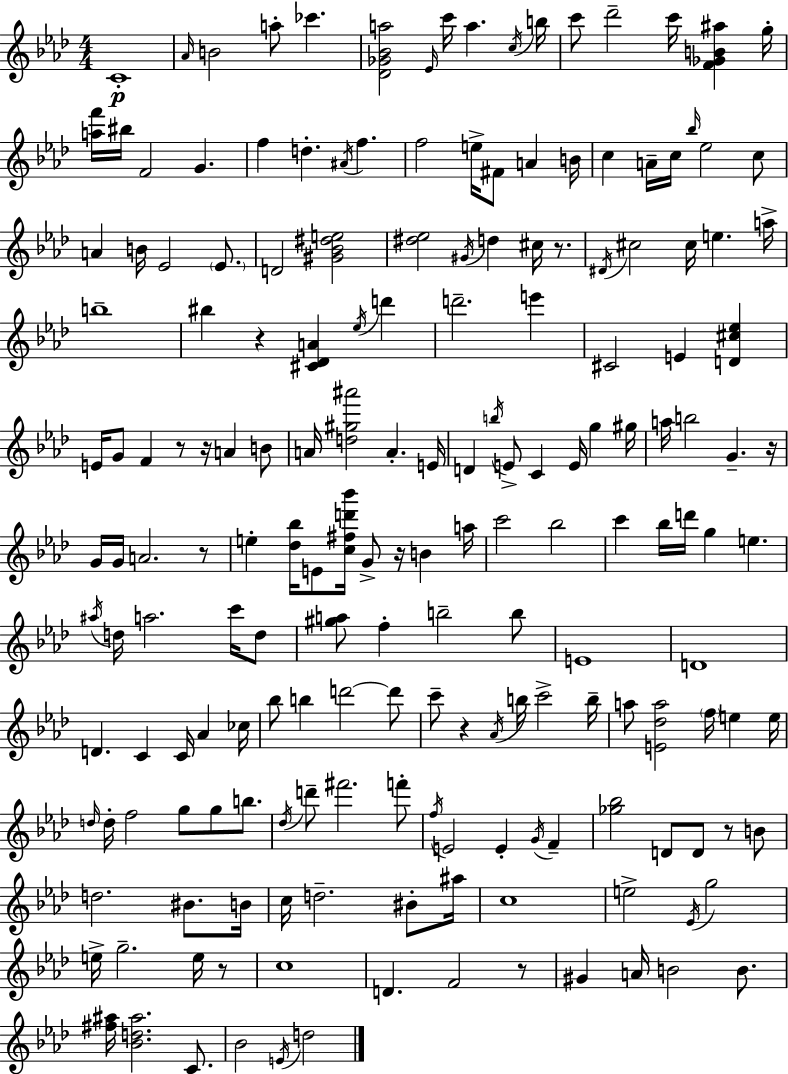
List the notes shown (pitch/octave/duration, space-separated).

C4/w {Ab4/s} B4/h A5/e Cb6/q. [Db4,Gb4,Bb4,A5]/h {Eb4/s} C6/s A5/q. {C5/s} B5/s C6/e Db6/h C6/s [F4,Gb4,B4,A#5]/q G5/s [A5,F6]/s B#5/s F4/h G4/q. F5/q D5/q. {A#4/s} F5/q. F5/h E5/s F#4/e A4/q B4/s C5/q A4/s C5/s {Bb5/s} Eb5/h C5/e A4/q B4/s Eb4/h Eb4/e. D4/h [G#4,Bb4,D#5,E5]/h [D#5,Eb5]/h {G#4/s} D5/q C#5/s R/e. {D#4/s} C#5/h C#5/s E5/q. A5/s B5/w B#5/q R/q [C#4,Db4,A4]/q {Eb5/s} D6/q D6/h. E6/q C#4/h E4/q [D4,C#5,Eb5]/q E4/s G4/e F4/q R/e R/s A4/q B4/e A4/s [D5,G#5,A#6]/h A4/q. E4/s D4/q {B5/s} E4/e C4/q E4/s G5/q G#5/s A5/s B5/h G4/q. R/s G4/s G4/s A4/h. R/e E5/q [Db5,Bb5]/s E4/e [C5,F#5,D6,Bb6]/s G4/e R/s B4/q A5/s C6/h Bb5/h C6/q Bb5/s D6/s G5/q E5/q. {A#5/s} D5/s A5/h. C6/s D5/e [G#5,A5]/e F5/q B5/h B5/e E4/w D4/w D4/q. C4/q C4/s Ab4/q Cb5/s Bb5/e B5/q D6/h D6/e C6/e R/q {Ab4/s} B5/s C6/h B5/s A5/e [E4,Db5,A5]/h F5/s E5/q E5/s {D5/s} D5/s F5/h G5/e G5/e B5/e. {Db5/s} D6/e F#6/h. F6/e {F5/s} E4/h E4/q {G4/s} F4/q [Gb5,Bb5]/h D4/e D4/e R/e B4/e D5/h. B#4/e. B4/s C5/s D5/h. B#4/e A#5/s C5/w E5/h {Eb4/s} G5/h E5/s G5/h. E5/s R/e C5/w D4/q. F4/h R/e G#4/q A4/s B4/h B4/e. [F#5,A#5]/s [Bb4,D5,A#5]/h. C4/e. Bb4/h {E4/s} D5/h